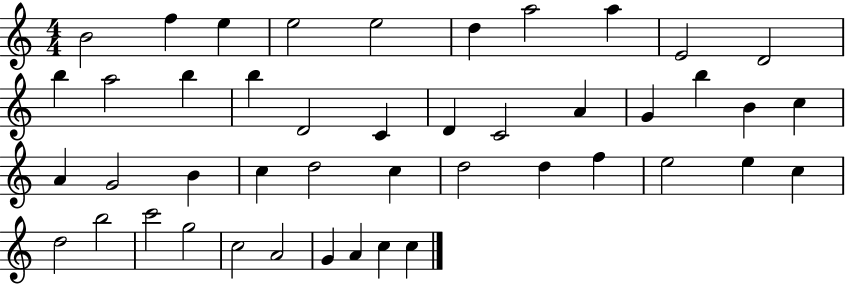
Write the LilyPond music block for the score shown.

{
  \clef treble
  \numericTimeSignature
  \time 4/4
  \key c \major
  b'2 f''4 e''4 | e''2 e''2 | d''4 a''2 a''4 | e'2 d'2 | \break b''4 a''2 b''4 | b''4 d'2 c'4 | d'4 c'2 a'4 | g'4 b''4 b'4 c''4 | \break a'4 g'2 b'4 | c''4 d''2 c''4 | d''2 d''4 f''4 | e''2 e''4 c''4 | \break d''2 b''2 | c'''2 g''2 | c''2 a'2 | g'4 a'4 c''4 c''4 | \break \bar "|."
}